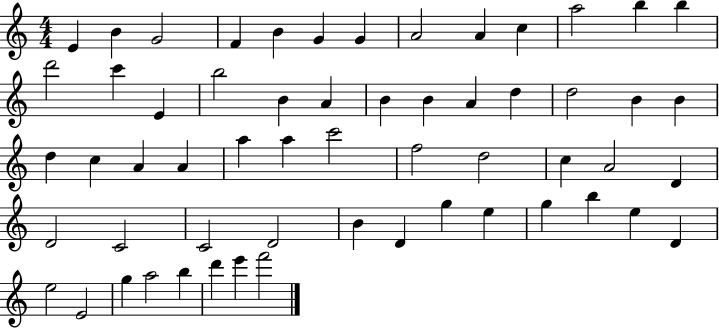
X:1
T:
M:4/4
L:1/8
K:C
E2 B2 G4 | F2 B2 G2 G2 | A4 A2 c2 | a4 b2 b2 |
d'4 c'2 E2 | b4 B2 A2 | B2 B2 A2 d2 | d4 B2 B2 |
d2 c2 A2 A2 | a2 a2 c'4 | f4 d4 | c2 A4 D2 |
D4 C4 | C4 D4 | B2 D2 g2 e2 | g2 b2 e2 D2 |
e4 E4 | g2 a4 b2 | d'2 e'2 f'4 |]